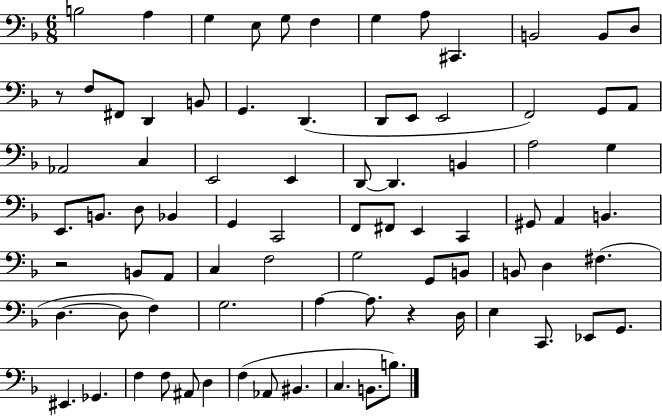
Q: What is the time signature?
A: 6/8